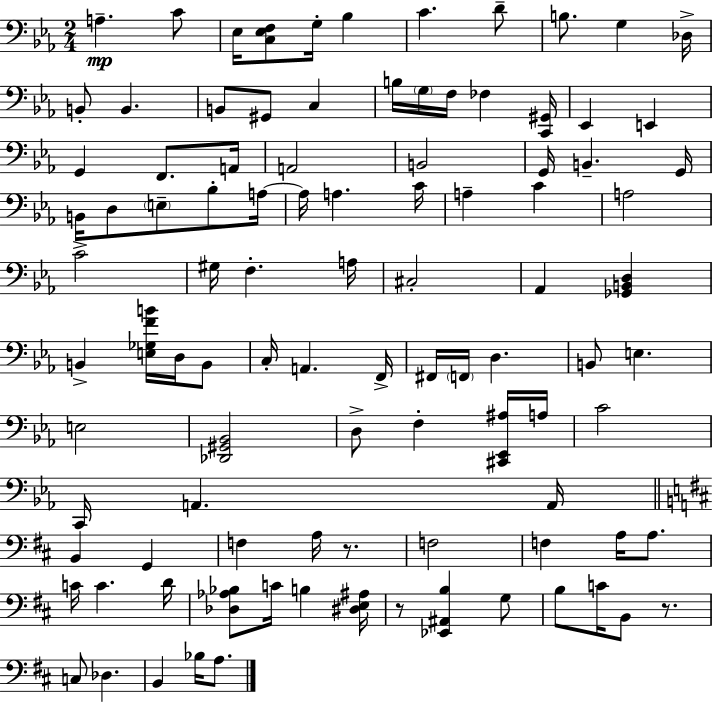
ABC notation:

X:1
T:
M:2/4
L:1/8
K:Eb clef=bass
!mp!!tenuto!=A,3 C | E,/2 [C,E,F,] .G,/2 B,2 | C3 !tenuto!D | =B,3/2 G,2 !accent!_D,/2 |
.=B,, =B,,3 | =B,, ^G,, C,2 | =B,/2 G,/2 F,/2 _F,2 [C,,^G,,]/2 | E,,2 =E,,2 |
G,,2 F,,3/2 =A,,/2 | =A,,4 | =B,,4 | G,,/2 !tenuto!=B,,3 G,,/2 |
=B,,/2 D, !tenuto!=E, ._B, =A,/2- | =A,/2 =A,3 C/2 | !tenuto!=A,2 C2 | =A,4 |
!accent!C4 | ^G,/2 .F,3 =A,/2 | .^C,4 | A,,2 [_G,,=B,,D,]2 |
!accent!=B,,2 [=E,_G,F=B]/2 D,/2 =B,, | .C,/2 =A,,3 !accent!F,,/2 | ^F,,/2 =F,,/2 D,3 | =B,, =E,3 |
=E,4 | [_D,,^G,,B,,]4 | !accent!D, .F,2 [^C,,E,,^A,]/2 =A,/2 | C4 |
C,,/2 =A,,3 =A,,/2 ||
K:D clef=bass
B,,2 G,,2 | =F,2 A,/2 z3/2 | =F,4 | =F,2 A,/2 A,3/2 |
=C/2 =C3 D/2 | [_D,_A,_B,] =C/2 =B,2 [^D,E,^A,]/2 | z [_E,,^A,,B,]2 G, | B, =C/2 B,, z3/2 |
=C, _D,3 | B,,2 _B,/2 A,3/2 |]